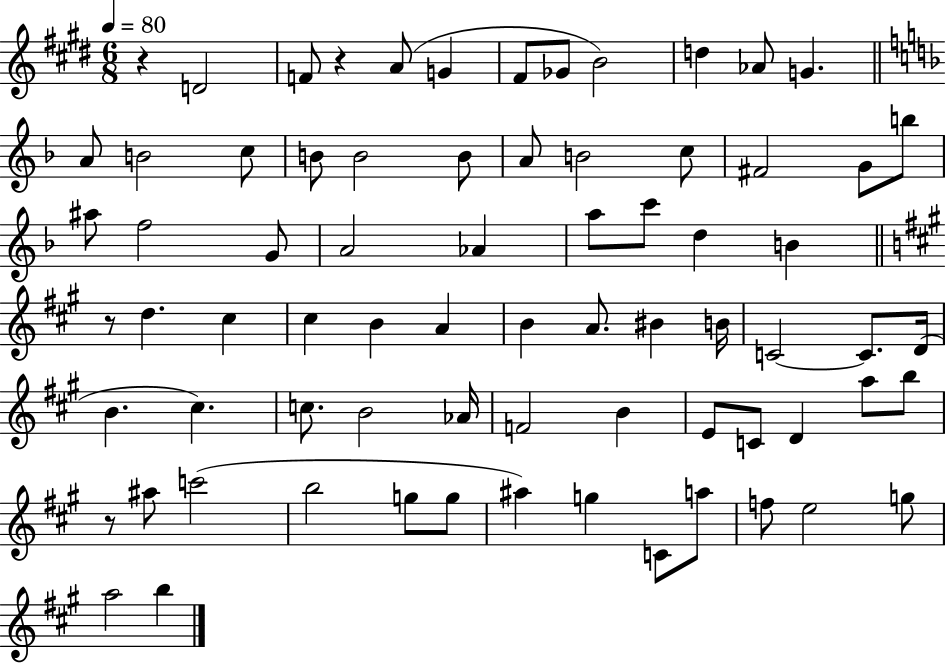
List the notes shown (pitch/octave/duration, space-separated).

R/q D4/h F4/e R/q A4/e G4/q F#4/e Gb4/e B4/h D5/q Ab4/e G4/q. A4/e B4/h C5/e B4/e B4/h B4/e A4/e B4/h C5/e F#4/h G4/e B5/e A#5/e F5/h G4/e A4/h Ab4/q A5/e C6/e D5/q B4/q R/e D5/q. C#5/q C#5/q B4/q A4/q B4/q A4/e. B#4/q B4/s C4/h C4/e. D4/s B4/q. C#5/q. C5/e. B4/h Ab4/s F4/h B4/q E4/e C4/e D4/q A5/e B5/e R/e A#5/e C6/h B5/h G5/e G5/e A#5/q G5/q C4/e A5/e F5/e E5/h G5/e A5/h B5/q